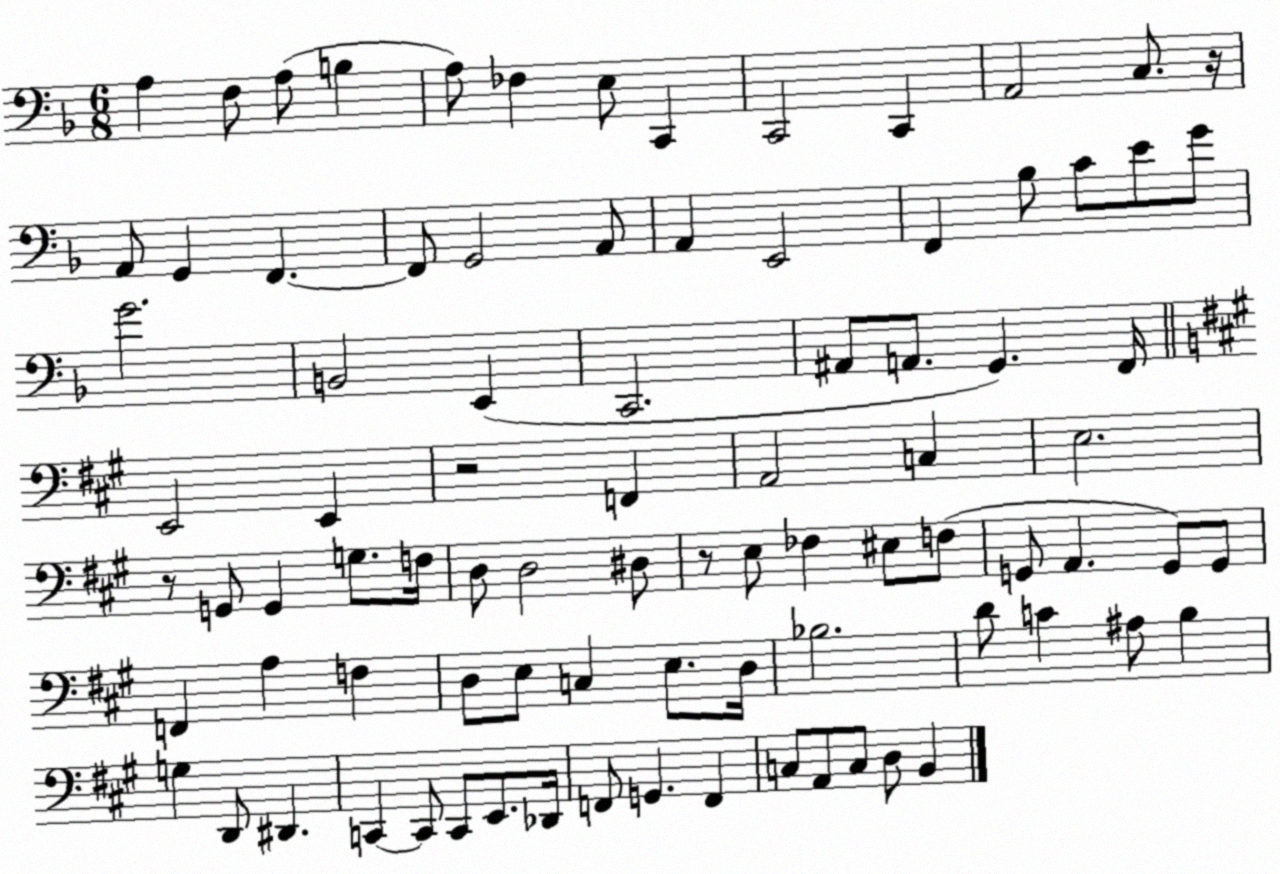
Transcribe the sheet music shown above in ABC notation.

X:1
T:
M:6/8
L:1/8
K:F clef=bass
A,2 F, (A, =B,2 | A,) _F,2 E, C,,2 | C,,4 C,,2 | A,,4 C,3/2 z/2 |
A,, G,,2 F,,3- | F,, G,,4 A,, | A,,2 E,,4 | F,,2 B, C E G |
G6 | =B,,4 (E,,2 | C,,6 | ^A,, =A,,3/2 G,,3) F,,/2 ||
K:A clef=bass
E,,4 E,,2 | z4 =F,,2 | A,,4 =C,2 | E,6 |
z =G,, =G,,2 =G,3/2 =F,/2 | D, D,4 ^D, | z E, _F,2 ^E, (=F, | =G,, A,,3 =G,,) =G,, |
=F,,2 A,2 =F,2 | D, E, =C,2 E,3/2 D,/2 | _B,6 | D =C2 ^A, B,2 |
=G,2 D,, ^D,,3 | =C,,2- =C,, =C,, E,,3/2 _D,,/2 | =F,, =G,,3 =F,,2 | =C, A,, =C, D, B,,2 |]